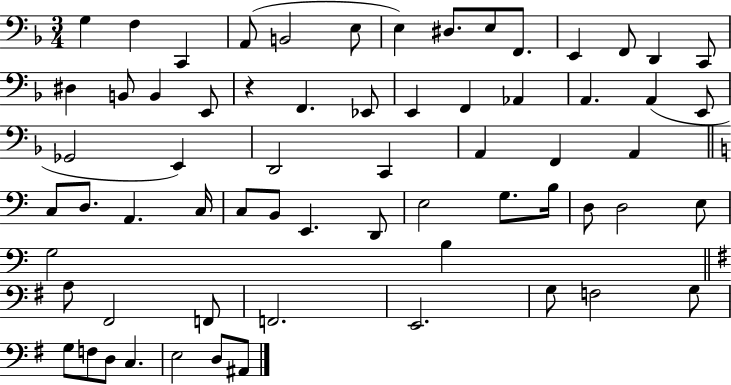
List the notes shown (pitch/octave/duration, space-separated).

G3/q F3/q C2/q A2/e B2/h E3/e E3/q D#3/e. E3/e F2/e. E2/q F2/e D2/q C2/e D#3/q B2/e B2/q E2/e R/q F2/q. Eb2/e E2/q F2/q Ab2/q A2/q. A2/q E2/e Gb2/h E2/q D2/h C2/q A2/q F2/q A2/q C3/e D3/e. A2/q. C3/s C3/e B2/e E2/q. D2/e E3/h G3/e. B3/s D3/e D3/h E3/e G3/h B3/q A3/e F#2/h F2/e F2/h. E2/h. G3/e F3/h G3/e G3/e F3/e D3/e C3/q. E3/h D3/e A#2/e